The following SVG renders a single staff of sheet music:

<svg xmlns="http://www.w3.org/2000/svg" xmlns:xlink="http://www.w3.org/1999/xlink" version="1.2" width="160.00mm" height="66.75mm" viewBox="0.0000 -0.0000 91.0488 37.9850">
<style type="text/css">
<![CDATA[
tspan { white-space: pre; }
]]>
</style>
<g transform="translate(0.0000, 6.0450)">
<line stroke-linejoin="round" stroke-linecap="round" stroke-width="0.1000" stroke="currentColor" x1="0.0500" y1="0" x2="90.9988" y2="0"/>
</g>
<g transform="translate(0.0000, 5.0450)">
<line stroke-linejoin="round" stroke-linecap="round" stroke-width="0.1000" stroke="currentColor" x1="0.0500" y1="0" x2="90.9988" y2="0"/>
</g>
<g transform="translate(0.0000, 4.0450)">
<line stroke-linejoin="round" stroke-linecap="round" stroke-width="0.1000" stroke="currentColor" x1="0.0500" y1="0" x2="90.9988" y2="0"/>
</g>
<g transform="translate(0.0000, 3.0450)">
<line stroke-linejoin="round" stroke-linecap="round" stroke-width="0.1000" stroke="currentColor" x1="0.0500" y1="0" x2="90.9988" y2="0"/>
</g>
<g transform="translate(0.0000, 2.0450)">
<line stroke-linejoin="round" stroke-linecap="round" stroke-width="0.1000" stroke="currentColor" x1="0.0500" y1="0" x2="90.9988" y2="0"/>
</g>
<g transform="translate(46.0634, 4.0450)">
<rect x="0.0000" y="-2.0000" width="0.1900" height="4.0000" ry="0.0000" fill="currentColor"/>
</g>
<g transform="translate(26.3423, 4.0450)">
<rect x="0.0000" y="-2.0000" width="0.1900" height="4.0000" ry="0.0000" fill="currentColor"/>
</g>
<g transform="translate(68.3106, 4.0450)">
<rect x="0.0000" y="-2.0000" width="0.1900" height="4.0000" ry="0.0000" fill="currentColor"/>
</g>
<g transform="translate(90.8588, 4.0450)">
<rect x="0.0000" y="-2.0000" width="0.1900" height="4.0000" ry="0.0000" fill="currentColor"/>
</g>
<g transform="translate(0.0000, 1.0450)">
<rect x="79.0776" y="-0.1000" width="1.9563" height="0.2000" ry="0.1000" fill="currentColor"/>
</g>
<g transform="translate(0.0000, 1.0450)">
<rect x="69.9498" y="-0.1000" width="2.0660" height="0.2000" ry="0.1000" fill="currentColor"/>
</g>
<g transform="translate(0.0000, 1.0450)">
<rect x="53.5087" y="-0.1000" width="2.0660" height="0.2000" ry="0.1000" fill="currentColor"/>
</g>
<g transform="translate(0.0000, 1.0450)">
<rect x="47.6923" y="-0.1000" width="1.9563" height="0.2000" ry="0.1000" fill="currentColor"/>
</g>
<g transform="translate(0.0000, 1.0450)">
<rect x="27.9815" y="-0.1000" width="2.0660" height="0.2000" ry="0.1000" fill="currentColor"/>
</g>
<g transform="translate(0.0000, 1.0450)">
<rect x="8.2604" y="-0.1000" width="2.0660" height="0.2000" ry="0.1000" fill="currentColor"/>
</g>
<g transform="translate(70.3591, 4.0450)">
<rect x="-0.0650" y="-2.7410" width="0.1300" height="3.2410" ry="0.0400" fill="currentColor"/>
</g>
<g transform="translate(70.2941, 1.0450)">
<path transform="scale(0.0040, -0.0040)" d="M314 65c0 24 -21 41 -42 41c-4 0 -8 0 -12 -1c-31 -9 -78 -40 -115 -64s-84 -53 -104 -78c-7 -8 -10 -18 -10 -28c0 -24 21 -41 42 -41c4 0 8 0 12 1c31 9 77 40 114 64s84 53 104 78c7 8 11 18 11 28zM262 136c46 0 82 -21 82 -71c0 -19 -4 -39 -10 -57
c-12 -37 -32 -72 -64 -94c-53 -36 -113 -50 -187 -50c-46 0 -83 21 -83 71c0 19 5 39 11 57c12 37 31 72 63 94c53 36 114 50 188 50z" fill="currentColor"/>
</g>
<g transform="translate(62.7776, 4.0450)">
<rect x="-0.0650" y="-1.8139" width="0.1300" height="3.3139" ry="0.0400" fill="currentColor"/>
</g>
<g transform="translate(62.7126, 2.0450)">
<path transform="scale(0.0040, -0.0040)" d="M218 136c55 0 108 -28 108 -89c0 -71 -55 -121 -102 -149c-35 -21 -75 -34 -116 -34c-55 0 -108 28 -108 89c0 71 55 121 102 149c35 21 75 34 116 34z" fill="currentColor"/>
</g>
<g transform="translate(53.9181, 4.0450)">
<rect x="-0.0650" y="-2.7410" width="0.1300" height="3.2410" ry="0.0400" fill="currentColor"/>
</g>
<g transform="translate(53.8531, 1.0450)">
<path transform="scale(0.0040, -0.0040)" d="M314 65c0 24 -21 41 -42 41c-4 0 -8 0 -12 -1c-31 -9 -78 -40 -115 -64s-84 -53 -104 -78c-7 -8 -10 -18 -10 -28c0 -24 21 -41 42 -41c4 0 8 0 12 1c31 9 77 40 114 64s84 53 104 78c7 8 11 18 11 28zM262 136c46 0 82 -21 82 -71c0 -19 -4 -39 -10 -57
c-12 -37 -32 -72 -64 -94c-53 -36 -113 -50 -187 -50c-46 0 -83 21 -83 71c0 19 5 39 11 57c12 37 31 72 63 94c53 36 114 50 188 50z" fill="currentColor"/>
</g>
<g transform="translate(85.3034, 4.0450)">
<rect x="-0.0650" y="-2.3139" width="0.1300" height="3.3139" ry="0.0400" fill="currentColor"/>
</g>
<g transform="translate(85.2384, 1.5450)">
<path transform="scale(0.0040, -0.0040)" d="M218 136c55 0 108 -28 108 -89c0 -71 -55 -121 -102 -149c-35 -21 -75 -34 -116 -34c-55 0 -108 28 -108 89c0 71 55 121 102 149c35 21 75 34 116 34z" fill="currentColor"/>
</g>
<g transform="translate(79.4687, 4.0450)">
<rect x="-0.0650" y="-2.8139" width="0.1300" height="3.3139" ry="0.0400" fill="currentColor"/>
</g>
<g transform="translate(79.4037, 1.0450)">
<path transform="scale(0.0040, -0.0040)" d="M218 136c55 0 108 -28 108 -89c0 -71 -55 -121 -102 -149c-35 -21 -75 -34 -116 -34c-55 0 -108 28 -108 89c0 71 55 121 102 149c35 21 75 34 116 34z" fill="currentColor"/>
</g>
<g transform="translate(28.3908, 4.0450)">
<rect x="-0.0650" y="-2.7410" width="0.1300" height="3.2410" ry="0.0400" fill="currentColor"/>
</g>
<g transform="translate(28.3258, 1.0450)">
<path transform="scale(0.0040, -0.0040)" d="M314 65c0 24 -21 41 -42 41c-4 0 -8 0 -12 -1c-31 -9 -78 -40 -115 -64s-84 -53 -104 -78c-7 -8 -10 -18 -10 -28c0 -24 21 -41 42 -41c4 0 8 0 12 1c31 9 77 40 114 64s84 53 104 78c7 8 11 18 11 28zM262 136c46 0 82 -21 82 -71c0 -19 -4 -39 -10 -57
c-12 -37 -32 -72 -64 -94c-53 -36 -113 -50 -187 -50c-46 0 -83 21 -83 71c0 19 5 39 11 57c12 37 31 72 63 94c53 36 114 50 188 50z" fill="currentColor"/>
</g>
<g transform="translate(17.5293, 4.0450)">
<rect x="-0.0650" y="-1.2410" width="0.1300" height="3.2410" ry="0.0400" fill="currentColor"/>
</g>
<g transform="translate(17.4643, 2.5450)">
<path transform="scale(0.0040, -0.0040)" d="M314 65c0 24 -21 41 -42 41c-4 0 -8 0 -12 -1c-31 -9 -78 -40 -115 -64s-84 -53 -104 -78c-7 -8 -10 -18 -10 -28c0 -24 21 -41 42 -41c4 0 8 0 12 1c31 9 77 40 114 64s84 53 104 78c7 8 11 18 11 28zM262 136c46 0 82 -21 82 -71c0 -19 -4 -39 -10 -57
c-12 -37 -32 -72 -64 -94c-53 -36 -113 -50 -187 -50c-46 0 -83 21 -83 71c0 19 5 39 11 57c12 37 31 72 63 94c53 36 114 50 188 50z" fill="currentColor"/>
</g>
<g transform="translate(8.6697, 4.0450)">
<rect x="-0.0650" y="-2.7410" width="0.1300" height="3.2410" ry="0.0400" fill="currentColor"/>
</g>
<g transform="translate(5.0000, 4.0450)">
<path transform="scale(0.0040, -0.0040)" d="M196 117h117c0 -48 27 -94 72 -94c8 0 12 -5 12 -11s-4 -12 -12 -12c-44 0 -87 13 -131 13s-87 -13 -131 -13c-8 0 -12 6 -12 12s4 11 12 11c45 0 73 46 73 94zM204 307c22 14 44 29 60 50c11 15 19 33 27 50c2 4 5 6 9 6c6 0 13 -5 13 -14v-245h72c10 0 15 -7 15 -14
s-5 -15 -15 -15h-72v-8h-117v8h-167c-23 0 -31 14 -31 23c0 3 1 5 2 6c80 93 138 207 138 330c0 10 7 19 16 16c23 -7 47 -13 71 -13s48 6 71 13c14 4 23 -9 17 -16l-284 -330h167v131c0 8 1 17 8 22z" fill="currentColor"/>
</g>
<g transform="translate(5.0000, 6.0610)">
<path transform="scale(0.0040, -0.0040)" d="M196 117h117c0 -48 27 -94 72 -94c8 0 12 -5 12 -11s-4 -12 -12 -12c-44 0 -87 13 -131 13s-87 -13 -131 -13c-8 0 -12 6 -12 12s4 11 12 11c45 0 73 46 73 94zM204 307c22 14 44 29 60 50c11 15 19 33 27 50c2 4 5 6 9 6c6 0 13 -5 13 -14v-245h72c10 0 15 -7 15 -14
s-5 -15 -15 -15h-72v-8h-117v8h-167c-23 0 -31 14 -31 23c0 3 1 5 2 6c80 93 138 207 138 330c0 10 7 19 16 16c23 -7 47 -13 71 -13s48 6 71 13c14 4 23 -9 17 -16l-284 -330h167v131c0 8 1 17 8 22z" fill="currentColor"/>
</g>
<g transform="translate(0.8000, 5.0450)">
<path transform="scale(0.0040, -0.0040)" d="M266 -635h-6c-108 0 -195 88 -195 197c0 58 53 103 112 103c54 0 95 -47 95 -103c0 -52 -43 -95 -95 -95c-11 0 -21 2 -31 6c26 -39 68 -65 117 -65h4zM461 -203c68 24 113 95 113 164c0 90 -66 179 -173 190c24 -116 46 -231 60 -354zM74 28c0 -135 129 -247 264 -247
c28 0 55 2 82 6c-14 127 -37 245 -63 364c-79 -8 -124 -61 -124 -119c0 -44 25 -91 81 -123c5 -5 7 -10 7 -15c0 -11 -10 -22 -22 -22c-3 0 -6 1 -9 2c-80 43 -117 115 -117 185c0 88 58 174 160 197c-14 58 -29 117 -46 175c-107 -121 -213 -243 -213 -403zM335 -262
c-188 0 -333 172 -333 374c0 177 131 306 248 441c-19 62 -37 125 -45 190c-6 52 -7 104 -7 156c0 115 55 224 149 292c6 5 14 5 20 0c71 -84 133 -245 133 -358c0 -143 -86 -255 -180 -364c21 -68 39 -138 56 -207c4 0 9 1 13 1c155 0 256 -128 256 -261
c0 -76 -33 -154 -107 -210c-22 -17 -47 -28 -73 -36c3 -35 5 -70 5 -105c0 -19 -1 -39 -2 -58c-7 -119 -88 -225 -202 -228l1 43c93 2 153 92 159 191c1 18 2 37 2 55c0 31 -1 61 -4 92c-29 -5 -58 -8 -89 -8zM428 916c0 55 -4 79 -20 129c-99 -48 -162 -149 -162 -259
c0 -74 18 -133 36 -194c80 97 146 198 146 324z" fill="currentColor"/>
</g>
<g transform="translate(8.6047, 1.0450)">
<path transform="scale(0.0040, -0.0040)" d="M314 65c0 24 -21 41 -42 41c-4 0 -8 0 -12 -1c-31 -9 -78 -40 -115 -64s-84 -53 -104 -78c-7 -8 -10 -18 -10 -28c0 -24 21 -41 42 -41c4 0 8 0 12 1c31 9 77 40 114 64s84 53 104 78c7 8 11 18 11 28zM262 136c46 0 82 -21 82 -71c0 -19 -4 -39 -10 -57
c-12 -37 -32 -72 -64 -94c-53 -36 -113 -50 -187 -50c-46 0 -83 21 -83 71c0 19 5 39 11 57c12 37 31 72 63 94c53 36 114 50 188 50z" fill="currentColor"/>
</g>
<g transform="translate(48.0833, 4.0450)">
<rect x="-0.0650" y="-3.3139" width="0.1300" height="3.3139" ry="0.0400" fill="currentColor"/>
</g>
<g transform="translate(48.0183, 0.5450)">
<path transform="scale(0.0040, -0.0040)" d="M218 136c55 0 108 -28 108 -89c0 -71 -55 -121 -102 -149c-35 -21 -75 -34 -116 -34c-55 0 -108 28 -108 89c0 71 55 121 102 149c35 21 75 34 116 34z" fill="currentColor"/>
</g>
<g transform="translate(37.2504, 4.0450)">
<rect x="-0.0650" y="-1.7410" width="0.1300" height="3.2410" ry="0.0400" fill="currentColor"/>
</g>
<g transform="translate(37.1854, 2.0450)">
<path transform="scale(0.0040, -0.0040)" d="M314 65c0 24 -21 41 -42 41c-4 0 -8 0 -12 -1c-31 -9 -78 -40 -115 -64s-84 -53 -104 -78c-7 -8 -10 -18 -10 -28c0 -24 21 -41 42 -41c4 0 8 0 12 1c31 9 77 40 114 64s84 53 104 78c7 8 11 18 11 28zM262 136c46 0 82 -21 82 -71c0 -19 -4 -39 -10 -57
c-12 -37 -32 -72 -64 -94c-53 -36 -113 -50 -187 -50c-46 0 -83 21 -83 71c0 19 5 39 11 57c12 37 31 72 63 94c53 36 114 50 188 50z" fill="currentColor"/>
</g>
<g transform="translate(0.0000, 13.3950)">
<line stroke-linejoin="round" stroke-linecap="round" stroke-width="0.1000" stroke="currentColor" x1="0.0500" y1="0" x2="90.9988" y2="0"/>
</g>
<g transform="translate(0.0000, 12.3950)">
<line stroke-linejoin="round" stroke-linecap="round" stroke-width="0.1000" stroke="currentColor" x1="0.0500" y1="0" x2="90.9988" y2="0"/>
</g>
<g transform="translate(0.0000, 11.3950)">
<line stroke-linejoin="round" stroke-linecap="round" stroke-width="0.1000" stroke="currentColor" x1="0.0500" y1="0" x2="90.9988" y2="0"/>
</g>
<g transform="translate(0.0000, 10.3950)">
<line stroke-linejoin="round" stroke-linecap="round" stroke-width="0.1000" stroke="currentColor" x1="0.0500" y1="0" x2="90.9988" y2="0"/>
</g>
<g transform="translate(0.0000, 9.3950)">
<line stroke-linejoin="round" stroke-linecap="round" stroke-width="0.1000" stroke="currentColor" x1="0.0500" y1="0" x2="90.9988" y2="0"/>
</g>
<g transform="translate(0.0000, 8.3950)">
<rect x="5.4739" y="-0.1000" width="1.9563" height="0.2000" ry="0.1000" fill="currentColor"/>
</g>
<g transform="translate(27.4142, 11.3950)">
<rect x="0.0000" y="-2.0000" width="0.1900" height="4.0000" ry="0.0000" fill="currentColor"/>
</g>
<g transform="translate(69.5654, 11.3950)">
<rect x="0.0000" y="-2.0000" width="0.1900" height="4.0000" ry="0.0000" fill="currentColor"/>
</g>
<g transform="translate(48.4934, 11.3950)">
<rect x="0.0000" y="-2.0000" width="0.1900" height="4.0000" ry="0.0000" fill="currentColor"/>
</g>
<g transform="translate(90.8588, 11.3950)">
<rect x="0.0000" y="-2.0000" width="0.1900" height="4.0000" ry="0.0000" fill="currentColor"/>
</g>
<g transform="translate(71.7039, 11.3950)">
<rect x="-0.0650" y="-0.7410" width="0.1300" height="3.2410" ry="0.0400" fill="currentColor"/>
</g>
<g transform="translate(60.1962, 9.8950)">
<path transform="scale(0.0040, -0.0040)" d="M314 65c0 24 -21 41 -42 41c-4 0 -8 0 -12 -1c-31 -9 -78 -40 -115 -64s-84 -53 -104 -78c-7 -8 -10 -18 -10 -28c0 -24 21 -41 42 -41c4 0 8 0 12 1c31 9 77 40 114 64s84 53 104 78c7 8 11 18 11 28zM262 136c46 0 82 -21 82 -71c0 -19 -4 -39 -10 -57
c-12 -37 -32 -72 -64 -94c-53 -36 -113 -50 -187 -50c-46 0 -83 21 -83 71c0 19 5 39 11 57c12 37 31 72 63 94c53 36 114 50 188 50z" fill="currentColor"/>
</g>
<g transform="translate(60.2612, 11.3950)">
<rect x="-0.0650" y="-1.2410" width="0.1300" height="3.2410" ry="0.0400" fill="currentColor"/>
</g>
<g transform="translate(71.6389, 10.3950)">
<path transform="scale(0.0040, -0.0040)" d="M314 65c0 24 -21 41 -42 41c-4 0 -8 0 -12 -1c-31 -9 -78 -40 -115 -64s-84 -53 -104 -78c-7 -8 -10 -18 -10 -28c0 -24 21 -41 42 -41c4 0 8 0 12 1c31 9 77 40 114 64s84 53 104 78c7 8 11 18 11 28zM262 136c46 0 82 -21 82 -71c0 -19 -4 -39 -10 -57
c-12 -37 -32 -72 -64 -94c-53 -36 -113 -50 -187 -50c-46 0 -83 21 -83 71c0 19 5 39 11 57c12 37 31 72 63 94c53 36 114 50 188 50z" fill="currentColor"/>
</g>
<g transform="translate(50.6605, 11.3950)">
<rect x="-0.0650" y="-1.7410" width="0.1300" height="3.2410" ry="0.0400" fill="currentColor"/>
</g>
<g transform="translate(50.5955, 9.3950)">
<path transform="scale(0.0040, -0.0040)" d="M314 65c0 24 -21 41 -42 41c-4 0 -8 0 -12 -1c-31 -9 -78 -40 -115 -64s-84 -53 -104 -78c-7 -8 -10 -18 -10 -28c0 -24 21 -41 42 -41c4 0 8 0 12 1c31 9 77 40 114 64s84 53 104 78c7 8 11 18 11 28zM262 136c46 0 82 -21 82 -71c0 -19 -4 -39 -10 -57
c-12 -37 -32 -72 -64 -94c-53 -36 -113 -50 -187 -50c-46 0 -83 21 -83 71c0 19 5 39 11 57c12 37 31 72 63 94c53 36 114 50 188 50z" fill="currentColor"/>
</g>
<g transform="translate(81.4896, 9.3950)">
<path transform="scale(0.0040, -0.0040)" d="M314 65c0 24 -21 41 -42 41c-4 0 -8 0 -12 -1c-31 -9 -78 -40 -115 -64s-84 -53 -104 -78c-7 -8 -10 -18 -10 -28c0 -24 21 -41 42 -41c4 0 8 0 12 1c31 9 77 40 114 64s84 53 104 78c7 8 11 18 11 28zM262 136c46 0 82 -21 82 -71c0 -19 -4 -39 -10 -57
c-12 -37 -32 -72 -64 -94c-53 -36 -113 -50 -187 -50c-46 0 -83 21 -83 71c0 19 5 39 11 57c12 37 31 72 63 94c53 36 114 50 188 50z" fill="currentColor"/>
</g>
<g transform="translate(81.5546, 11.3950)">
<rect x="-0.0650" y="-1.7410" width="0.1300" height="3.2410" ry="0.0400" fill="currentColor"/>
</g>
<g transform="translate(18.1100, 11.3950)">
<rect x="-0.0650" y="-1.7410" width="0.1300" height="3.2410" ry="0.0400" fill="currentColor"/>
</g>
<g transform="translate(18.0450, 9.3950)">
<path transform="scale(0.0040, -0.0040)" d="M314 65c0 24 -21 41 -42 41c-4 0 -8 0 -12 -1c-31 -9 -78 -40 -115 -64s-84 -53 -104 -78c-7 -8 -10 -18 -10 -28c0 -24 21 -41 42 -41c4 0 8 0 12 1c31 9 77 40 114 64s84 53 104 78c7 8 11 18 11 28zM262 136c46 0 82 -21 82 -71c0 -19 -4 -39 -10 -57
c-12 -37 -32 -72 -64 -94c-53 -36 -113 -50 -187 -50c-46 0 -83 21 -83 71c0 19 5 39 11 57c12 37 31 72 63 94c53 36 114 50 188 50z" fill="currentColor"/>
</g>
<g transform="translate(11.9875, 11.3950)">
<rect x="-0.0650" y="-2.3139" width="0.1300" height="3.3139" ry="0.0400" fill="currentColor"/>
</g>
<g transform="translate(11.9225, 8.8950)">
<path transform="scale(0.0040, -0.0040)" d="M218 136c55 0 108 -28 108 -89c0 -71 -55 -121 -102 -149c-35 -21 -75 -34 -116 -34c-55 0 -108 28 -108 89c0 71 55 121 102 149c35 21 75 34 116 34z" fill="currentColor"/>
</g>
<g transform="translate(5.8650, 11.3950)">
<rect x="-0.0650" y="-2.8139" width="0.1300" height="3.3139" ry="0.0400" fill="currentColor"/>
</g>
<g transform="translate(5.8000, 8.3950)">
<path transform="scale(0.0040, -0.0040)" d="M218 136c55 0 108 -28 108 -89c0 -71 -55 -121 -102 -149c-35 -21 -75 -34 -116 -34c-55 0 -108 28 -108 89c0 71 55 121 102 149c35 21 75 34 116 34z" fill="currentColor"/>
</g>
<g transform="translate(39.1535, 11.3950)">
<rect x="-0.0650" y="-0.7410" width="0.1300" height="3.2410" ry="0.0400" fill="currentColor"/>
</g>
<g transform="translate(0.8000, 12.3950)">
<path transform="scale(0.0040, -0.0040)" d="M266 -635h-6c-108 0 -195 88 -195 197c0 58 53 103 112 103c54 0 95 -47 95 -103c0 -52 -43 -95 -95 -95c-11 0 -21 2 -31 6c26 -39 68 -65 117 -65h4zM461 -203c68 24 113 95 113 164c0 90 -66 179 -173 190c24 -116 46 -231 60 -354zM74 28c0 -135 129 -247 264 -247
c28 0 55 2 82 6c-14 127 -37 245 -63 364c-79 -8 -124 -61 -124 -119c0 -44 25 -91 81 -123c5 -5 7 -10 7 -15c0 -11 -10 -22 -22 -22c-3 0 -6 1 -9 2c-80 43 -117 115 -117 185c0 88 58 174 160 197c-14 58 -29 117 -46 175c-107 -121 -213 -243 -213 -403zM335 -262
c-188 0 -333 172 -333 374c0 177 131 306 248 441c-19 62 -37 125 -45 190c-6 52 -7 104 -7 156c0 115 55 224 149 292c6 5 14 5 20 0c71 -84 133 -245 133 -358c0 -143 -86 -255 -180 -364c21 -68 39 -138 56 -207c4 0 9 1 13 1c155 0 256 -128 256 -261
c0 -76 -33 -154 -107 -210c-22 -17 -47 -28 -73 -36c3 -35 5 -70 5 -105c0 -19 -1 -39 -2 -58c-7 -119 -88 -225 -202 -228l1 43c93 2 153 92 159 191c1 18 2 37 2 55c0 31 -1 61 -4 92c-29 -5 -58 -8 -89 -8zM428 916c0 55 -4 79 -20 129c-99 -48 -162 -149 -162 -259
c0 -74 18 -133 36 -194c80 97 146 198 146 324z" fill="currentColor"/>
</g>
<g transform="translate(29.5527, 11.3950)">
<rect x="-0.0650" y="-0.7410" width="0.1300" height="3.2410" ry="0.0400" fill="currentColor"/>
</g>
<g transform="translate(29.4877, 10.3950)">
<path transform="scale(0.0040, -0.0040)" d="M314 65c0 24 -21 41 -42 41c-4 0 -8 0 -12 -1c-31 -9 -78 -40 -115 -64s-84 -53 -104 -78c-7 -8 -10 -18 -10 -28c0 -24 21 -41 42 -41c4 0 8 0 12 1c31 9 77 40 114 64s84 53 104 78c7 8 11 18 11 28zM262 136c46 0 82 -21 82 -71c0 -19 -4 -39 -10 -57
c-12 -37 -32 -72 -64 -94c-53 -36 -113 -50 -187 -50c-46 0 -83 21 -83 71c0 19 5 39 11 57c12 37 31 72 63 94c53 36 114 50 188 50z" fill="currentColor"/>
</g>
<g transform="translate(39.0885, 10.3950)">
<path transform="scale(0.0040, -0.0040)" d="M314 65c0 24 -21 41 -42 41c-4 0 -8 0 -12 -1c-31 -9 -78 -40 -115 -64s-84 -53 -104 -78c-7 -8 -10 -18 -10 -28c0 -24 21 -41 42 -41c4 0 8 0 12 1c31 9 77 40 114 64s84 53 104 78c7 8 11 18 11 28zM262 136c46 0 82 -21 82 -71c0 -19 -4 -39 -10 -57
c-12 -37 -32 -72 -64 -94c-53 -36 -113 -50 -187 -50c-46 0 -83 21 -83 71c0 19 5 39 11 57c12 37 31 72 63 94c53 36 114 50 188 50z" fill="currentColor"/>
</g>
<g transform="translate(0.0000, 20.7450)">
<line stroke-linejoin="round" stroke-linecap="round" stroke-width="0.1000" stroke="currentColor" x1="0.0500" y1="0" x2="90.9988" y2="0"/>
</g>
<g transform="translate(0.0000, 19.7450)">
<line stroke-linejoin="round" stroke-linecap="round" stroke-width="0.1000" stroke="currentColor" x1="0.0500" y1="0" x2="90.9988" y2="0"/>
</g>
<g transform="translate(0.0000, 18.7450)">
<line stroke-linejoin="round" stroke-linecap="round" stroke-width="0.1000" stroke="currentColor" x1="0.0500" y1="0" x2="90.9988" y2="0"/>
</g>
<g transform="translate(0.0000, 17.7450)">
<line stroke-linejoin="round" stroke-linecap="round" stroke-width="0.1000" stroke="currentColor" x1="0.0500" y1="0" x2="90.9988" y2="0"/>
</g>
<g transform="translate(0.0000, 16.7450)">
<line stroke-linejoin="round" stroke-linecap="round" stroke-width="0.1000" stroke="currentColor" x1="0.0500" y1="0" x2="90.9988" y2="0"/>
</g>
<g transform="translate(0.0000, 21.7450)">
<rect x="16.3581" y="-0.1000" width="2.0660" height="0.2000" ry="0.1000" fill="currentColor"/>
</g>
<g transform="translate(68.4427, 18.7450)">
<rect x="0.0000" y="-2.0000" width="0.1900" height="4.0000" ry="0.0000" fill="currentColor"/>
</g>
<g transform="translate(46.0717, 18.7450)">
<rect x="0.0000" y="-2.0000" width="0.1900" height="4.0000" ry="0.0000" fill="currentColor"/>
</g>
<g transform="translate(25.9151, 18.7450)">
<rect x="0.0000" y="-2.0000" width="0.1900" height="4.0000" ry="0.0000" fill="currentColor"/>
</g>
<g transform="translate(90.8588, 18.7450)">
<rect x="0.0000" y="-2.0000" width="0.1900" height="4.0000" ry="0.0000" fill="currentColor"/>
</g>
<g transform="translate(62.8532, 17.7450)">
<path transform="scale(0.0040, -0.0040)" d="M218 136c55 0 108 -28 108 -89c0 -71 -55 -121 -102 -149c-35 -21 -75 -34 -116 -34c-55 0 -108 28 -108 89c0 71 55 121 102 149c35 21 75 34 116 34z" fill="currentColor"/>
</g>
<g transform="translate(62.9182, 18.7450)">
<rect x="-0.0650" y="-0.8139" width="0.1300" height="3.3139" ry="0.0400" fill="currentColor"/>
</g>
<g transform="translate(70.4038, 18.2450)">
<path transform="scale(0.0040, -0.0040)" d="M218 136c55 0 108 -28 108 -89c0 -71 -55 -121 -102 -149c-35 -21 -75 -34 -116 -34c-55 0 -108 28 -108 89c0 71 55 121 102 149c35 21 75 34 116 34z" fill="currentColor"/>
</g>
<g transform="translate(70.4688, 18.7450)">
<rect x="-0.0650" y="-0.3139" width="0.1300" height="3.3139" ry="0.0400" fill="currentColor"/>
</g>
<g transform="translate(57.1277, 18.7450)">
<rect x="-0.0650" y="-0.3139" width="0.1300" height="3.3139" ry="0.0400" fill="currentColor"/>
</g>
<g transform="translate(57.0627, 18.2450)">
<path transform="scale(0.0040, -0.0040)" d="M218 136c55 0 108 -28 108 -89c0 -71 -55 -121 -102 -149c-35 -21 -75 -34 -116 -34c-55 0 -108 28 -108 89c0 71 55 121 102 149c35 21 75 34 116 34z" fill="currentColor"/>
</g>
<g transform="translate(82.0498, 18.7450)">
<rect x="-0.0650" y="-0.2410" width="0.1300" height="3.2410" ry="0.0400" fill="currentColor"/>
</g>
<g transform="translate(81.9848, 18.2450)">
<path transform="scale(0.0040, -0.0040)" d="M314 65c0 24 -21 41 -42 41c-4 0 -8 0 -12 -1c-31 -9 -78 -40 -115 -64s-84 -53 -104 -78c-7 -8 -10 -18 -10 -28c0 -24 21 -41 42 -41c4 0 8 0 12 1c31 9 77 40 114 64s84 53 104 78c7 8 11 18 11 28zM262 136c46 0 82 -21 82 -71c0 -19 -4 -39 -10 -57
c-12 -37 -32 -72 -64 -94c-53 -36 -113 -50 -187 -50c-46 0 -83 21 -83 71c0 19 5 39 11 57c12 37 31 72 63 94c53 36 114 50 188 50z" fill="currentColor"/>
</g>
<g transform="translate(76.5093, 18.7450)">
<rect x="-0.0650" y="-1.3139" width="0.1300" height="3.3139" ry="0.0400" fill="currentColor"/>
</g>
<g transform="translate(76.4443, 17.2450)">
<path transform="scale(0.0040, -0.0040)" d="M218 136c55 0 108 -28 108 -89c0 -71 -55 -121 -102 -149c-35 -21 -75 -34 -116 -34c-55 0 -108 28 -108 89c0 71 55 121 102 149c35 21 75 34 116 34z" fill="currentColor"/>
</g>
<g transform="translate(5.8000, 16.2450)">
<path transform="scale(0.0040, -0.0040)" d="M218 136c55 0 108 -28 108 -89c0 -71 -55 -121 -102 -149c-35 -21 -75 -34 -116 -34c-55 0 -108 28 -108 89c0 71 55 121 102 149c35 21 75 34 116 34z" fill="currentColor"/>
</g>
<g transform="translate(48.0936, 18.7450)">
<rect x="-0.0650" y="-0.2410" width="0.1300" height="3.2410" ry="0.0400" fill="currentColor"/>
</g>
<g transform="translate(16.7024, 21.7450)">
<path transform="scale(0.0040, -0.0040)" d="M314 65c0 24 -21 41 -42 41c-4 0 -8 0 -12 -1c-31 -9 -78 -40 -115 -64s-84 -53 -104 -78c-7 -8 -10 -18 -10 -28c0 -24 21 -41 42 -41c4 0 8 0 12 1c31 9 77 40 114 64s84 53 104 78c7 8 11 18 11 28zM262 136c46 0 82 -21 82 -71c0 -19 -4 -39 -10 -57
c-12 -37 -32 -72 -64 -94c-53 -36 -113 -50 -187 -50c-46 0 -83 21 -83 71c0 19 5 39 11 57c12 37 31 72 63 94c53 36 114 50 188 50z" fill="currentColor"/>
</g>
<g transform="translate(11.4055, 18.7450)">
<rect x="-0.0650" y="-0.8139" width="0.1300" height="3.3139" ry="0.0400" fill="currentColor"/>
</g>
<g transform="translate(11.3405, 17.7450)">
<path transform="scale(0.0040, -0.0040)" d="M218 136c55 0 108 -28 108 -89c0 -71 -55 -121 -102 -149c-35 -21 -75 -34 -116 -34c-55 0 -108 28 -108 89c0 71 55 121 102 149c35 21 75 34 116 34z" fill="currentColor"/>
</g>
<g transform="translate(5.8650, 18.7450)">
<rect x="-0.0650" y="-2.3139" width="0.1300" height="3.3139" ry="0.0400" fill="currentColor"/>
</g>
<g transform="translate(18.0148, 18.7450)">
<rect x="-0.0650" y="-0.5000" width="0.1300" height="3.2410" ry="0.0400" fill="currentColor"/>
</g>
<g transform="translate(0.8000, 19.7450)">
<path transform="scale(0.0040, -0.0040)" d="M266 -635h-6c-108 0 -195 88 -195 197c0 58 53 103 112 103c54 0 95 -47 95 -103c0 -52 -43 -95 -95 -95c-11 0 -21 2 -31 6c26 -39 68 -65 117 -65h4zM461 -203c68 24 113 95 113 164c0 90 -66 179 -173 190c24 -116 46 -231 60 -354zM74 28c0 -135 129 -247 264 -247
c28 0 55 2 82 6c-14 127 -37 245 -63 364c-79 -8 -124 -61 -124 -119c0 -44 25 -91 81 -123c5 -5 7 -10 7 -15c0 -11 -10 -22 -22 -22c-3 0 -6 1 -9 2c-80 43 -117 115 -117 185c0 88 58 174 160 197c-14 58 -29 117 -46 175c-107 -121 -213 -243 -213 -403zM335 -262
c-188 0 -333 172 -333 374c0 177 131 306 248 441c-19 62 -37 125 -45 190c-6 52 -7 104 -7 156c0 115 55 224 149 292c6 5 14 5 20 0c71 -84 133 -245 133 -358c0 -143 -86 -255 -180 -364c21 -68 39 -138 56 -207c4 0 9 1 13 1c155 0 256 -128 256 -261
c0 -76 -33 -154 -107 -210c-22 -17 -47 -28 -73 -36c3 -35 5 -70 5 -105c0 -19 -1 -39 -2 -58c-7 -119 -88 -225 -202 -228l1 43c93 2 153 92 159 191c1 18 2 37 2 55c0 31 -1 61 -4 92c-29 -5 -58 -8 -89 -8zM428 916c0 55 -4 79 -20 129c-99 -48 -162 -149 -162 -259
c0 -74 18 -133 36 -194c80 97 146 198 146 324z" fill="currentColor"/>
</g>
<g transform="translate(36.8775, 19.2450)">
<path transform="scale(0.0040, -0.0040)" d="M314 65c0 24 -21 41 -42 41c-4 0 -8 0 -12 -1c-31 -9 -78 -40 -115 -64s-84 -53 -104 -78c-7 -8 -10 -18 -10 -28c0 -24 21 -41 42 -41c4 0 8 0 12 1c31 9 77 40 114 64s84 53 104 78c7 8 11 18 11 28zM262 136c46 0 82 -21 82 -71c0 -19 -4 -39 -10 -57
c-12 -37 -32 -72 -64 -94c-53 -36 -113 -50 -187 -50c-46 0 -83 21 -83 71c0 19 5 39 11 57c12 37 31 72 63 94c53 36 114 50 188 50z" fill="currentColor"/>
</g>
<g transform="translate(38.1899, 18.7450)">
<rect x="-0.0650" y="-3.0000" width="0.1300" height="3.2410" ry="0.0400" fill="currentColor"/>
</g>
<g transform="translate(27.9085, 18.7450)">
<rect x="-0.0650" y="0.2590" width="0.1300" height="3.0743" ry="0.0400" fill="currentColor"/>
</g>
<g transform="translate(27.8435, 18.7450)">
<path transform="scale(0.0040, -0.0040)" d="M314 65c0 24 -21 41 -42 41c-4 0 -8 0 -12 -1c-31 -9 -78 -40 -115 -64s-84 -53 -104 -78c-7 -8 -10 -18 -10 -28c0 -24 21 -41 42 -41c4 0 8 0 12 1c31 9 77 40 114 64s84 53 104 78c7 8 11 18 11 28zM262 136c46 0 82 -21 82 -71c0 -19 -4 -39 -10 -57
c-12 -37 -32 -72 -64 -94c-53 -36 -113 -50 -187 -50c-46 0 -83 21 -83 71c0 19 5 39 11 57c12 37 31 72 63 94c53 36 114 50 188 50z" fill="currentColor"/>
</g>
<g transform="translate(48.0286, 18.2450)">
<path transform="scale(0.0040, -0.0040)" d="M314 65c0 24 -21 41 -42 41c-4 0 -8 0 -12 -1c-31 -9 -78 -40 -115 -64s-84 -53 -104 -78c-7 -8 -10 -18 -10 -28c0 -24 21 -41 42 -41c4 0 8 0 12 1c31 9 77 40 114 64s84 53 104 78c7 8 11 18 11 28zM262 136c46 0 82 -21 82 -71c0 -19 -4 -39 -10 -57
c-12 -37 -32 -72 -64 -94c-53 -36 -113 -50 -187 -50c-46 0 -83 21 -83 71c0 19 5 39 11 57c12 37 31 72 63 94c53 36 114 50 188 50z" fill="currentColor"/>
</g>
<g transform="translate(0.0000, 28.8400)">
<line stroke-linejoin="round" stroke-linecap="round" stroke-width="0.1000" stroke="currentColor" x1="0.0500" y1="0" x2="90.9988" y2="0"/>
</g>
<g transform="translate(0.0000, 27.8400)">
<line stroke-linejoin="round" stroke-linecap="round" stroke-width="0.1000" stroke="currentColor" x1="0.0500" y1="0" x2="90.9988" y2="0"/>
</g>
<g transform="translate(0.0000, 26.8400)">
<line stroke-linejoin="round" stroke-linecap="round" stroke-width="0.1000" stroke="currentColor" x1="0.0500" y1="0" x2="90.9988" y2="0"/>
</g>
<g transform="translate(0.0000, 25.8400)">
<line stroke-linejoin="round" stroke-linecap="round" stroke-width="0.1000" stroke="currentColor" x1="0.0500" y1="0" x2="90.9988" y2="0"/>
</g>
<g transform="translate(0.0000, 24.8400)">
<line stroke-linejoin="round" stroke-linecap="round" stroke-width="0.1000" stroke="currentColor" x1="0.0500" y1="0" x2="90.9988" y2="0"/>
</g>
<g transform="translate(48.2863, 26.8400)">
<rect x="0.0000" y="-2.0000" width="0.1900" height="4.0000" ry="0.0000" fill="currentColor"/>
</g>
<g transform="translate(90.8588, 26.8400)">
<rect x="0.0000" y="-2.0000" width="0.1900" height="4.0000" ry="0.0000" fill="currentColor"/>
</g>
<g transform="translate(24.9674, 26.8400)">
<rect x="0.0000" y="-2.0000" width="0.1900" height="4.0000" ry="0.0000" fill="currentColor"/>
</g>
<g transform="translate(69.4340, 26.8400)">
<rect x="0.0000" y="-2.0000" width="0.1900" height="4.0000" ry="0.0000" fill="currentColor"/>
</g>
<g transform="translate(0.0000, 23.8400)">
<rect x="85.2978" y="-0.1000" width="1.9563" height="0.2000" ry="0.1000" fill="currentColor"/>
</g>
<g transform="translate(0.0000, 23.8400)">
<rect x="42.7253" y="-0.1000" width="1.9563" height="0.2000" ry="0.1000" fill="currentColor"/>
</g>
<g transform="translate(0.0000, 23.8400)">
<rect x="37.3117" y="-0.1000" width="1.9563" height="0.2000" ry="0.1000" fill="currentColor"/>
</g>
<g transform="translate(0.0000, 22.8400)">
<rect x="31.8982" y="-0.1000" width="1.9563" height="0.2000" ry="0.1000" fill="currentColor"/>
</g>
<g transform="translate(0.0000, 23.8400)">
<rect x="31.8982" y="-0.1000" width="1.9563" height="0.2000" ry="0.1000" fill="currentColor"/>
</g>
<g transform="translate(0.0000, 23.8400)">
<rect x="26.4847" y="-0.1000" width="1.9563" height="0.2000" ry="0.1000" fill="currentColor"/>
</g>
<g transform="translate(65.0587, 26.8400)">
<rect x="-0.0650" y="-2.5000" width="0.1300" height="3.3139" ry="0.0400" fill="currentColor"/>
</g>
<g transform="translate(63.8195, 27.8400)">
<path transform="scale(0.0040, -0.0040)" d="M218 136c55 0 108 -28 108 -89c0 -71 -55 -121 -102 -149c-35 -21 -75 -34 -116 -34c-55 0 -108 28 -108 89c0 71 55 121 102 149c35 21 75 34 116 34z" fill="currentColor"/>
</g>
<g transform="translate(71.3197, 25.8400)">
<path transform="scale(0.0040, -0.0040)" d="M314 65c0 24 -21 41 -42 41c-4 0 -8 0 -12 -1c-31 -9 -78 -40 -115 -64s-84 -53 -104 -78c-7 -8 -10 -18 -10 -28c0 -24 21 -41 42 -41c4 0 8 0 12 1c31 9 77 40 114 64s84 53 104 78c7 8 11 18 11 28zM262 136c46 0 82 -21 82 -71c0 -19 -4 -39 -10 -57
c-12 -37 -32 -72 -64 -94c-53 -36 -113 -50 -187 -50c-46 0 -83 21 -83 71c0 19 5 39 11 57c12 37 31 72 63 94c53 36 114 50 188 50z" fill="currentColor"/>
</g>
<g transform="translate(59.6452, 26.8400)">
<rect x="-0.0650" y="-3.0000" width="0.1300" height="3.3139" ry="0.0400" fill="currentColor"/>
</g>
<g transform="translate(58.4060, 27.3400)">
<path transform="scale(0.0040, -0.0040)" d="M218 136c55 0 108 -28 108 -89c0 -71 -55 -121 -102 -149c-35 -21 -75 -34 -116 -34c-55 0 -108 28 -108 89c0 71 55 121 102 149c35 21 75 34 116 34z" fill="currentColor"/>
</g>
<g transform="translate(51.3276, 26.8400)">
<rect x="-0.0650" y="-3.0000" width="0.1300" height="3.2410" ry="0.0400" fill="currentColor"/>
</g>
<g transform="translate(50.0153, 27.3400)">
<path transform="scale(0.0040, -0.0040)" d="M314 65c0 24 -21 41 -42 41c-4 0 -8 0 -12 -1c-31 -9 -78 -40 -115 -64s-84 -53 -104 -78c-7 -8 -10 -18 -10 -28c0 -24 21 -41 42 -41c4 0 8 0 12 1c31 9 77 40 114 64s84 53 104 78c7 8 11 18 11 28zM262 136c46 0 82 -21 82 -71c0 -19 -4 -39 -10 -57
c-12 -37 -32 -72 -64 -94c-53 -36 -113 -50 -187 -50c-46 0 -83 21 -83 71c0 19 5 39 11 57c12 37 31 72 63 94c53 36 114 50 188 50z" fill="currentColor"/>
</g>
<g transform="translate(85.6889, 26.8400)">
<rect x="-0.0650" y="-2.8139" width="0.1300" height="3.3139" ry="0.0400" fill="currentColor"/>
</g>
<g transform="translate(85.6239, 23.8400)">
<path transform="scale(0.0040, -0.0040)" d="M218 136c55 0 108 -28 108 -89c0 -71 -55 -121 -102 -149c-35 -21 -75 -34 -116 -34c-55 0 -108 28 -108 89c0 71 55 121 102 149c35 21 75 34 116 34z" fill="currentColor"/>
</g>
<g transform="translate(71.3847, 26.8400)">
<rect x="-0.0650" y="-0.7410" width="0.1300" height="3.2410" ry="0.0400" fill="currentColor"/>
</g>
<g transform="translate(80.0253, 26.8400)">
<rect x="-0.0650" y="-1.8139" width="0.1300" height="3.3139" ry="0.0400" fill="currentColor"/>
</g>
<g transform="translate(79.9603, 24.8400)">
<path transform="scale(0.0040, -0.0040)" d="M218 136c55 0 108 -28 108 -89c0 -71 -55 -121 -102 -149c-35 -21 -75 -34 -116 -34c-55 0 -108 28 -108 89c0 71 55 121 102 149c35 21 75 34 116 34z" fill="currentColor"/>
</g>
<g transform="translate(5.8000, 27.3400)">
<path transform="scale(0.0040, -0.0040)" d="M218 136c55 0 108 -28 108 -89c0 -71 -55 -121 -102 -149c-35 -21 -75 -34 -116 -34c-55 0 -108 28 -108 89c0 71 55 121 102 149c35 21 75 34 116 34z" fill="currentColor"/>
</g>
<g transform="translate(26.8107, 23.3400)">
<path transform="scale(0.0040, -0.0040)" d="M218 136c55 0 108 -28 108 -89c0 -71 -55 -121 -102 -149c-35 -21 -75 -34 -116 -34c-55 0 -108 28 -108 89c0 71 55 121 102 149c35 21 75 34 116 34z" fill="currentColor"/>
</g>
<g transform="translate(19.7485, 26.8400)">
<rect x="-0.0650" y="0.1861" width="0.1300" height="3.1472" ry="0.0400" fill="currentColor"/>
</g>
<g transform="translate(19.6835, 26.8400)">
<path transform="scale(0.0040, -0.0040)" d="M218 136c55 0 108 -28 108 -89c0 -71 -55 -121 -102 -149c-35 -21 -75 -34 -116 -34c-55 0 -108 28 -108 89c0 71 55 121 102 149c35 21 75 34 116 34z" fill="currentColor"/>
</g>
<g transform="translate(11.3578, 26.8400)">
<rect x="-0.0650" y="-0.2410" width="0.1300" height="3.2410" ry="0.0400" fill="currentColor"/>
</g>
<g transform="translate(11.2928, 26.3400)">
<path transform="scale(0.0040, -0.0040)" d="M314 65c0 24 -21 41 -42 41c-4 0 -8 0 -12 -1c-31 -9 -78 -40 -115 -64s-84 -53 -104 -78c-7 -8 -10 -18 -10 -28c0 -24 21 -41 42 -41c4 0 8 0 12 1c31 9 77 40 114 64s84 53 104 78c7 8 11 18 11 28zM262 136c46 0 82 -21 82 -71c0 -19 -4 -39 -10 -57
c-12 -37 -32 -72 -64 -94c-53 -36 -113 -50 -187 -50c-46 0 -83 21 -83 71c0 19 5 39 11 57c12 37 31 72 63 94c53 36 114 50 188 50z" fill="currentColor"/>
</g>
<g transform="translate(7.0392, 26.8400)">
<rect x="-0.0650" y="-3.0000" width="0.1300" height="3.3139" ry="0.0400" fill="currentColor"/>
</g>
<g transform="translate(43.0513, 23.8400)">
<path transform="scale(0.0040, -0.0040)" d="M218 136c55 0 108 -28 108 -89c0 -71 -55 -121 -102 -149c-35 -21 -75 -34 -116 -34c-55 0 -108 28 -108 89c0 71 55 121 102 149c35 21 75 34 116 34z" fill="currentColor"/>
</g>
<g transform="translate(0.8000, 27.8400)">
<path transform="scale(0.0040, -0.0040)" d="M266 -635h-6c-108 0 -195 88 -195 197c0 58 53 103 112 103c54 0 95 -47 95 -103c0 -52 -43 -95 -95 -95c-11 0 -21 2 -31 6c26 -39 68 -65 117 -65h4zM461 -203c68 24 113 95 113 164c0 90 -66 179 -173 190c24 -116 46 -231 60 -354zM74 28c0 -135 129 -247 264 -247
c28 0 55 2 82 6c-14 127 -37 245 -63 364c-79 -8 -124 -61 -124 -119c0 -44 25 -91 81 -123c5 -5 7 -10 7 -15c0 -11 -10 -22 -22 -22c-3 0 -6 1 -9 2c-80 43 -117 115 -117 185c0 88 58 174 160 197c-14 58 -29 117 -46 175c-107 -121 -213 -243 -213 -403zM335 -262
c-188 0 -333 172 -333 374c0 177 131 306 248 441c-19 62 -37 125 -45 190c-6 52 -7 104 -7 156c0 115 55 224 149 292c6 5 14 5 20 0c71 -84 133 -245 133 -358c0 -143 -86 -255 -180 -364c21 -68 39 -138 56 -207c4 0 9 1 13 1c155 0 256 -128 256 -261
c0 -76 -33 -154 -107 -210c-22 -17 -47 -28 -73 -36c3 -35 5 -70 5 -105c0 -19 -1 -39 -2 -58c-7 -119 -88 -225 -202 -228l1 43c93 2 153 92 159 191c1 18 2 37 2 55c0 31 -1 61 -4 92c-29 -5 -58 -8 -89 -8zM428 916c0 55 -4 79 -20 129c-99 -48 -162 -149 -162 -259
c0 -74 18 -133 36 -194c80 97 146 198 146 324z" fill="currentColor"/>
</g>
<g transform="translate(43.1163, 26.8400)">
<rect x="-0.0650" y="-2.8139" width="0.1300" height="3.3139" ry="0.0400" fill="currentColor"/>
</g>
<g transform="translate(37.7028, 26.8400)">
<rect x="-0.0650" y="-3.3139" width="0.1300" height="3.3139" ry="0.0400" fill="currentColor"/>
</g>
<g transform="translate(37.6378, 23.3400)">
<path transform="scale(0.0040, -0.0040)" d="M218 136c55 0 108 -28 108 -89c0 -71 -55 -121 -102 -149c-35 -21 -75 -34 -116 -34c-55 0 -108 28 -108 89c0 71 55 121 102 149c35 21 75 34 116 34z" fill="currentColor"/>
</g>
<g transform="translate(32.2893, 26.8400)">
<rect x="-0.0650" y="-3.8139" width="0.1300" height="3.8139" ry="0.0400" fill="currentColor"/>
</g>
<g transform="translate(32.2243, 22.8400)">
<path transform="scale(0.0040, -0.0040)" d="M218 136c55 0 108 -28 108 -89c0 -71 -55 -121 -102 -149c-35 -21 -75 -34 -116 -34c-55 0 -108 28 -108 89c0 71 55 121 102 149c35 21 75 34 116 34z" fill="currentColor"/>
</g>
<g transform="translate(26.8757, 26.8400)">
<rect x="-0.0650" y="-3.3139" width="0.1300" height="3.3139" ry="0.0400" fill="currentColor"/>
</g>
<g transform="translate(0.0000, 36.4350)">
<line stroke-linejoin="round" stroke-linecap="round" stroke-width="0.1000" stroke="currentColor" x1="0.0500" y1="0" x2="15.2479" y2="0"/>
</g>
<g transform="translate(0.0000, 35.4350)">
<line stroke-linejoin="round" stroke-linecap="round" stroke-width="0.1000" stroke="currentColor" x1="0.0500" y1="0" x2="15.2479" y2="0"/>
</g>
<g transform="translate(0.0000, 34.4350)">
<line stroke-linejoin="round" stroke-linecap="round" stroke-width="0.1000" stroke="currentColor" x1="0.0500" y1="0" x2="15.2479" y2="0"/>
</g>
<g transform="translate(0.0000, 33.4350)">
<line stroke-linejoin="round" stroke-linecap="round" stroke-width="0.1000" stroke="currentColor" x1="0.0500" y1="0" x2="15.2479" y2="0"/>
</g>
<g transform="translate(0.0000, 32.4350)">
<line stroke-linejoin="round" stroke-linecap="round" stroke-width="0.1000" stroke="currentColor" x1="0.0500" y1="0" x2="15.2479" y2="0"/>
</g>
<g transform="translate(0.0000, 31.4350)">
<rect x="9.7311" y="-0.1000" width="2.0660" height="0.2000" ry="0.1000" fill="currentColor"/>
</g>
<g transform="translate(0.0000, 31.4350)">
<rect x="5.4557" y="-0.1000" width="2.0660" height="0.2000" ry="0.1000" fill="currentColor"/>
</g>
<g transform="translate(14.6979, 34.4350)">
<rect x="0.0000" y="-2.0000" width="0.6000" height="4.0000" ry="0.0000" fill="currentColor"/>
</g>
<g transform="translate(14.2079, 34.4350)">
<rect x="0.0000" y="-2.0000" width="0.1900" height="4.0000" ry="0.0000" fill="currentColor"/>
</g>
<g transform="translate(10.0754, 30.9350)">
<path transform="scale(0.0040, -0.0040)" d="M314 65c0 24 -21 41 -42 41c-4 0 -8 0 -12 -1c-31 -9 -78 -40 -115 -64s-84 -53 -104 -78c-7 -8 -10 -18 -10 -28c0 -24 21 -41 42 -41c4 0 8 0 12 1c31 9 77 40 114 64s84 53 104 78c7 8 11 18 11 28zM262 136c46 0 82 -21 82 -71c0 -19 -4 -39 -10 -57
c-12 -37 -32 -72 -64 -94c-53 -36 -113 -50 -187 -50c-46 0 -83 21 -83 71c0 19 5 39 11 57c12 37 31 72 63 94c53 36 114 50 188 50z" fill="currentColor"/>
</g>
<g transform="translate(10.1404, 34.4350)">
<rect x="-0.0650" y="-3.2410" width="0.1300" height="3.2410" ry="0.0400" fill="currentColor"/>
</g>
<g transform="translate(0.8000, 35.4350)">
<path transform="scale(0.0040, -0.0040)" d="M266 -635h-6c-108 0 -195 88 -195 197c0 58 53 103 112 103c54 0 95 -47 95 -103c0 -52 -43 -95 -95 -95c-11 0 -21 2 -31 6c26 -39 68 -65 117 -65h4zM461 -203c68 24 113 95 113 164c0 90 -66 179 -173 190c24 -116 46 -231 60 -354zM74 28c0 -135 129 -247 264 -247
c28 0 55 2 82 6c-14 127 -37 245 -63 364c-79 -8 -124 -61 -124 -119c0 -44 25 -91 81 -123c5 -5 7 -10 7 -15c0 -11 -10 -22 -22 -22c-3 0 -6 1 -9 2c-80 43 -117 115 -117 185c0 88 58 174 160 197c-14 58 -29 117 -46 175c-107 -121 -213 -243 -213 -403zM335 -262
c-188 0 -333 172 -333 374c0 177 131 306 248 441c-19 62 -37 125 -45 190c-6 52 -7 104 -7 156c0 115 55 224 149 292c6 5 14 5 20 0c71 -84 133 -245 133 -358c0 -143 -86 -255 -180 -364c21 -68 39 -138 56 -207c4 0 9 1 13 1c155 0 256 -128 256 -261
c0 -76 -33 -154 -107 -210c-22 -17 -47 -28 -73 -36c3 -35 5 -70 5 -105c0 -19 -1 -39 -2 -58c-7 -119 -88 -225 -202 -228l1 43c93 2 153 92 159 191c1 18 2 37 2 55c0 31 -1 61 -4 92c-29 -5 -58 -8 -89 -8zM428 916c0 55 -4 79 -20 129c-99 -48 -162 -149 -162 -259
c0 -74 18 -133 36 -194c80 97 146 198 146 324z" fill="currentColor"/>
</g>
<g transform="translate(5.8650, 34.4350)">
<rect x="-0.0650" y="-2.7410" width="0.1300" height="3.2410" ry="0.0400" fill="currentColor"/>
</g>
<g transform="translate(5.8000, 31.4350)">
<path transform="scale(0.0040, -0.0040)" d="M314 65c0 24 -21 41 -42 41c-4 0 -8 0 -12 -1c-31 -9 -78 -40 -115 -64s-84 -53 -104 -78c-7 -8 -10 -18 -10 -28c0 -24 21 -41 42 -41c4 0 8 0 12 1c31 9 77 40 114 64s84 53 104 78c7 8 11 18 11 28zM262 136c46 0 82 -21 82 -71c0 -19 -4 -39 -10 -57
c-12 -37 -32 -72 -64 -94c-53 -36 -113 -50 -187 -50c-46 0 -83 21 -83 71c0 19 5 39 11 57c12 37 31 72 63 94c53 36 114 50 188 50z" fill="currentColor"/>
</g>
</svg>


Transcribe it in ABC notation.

X:1
T:
M:4/4
L:1/8
K:C
a4 e4 | a4 f4 | b2 a4 f2 | a4 a2 g2 |
a2 g2 f4 | d4 d4 | f4 e4 | d4 f4 |
g2 d2 C4 | B4 A4 | c4 c2 d2 | c2 e2 c4 |
A2 c4 B2 | b2 c'2 b2 a2 | A4 A2 G2 | d4 f2 a2 |
a4 b4 |]